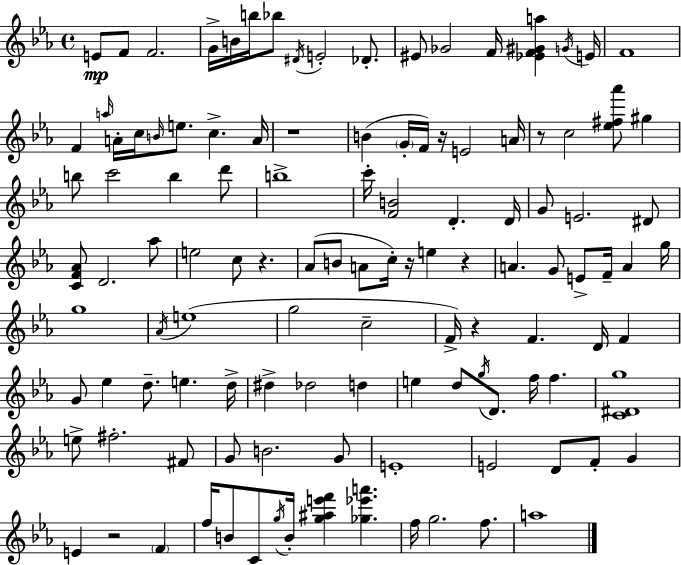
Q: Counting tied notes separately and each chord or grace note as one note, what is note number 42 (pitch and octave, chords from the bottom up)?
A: D4